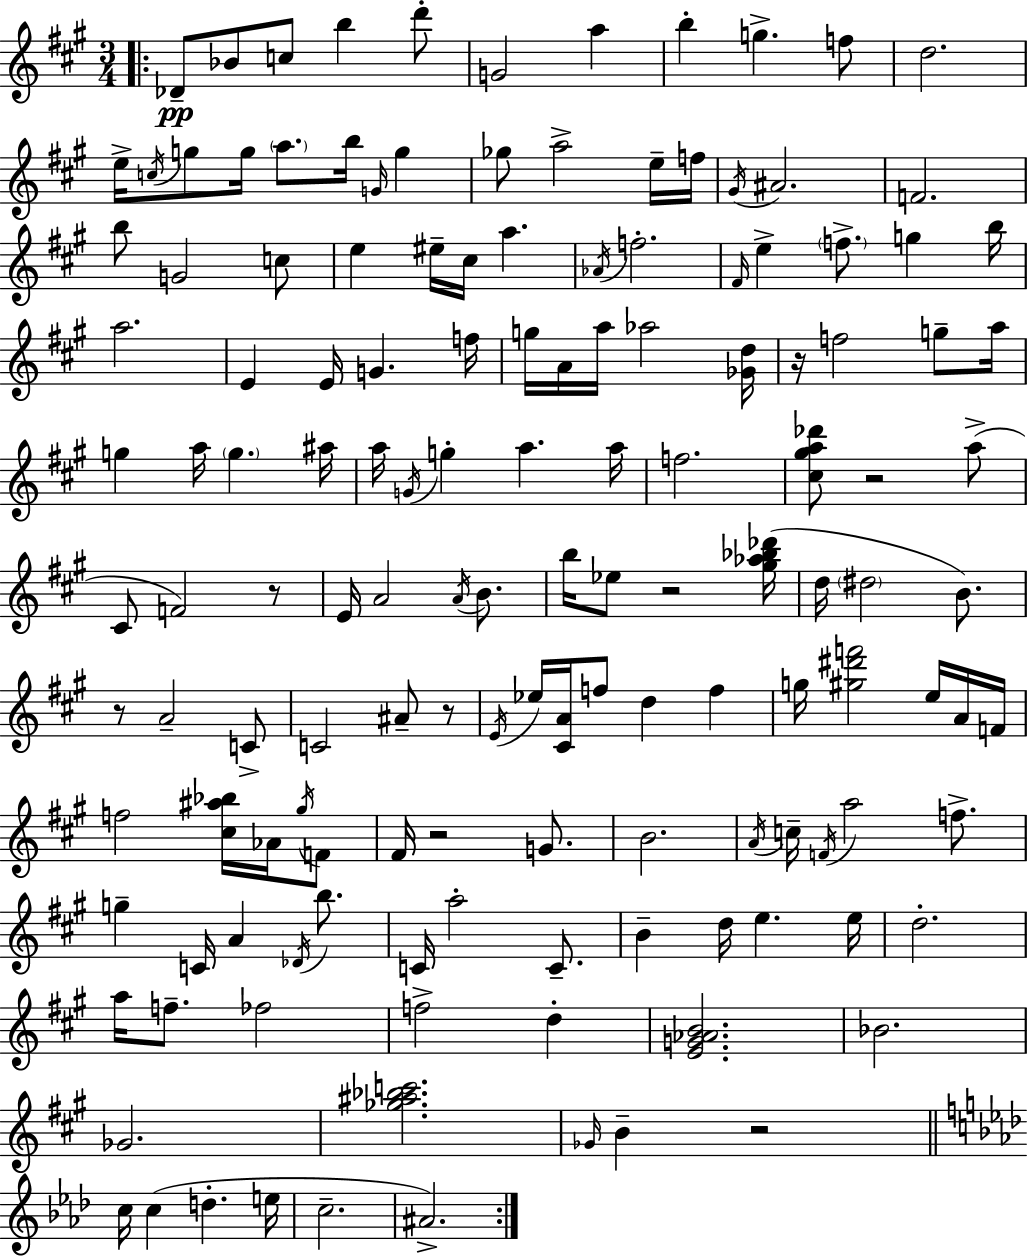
{
  \clef treble
  \numericTimeSignature
  \time 3/4
  \key a \major
  \repeat volta 2 { \bar ".|:" des'8--\pp bes'8 c''8 b''4 d'''8-. | g'2 a''4 | b''4-. g''4.-> f''8 | d''2. | \break e''16-> \acciaccatura { c''16 } g''8 g''16 \parenthesize a''8. b''16 \grace { g'16 } g''4 | ges''8 a''2-> e''16-- f''16 | \acciaccatura { gis'16 } ais'2. | f'2. | \break b''8 g'2 c''8 | e''4 eis''16-- cis''16 a''4. | \acciaccatura { aes'16 } f''2.-. | \grace { fis'16 } e''4-> \parenthesize f''8.-> g''4 b''16 | \break a''2. | e'4 e'16 g'4. f''16 | g''16 a'16 a''16 aes''2 <ges' d''>16 | r16 f''2 g''8-- a''16 | \break g''4 a''16 \parenthesize g''4. ais''16 | a''16 \acciaccatura { g'16 } g''4-. a''4. a''16 | f''2. | <cis'' gis'' a'' des'''>8 r2 a''8->( | \break cis'8 f'2) r8 | e'16 a'2 \acciaccatura { a'16 } b'8. | b''16 ees''8 r2 <gis'' aes'' bes'' des'''>16( | d''16 \parenthesize dis''2 b'8.) | \break r8 a'2-- c'8-> | c'2 ais'8-- r8 | \acciaccatura { e'16 } ees''16 <cis' a'>16 f''8 d''4 f''4 | g''16 <gis'' dis''' f'''>2 e''16 a'16 f'16 | \break f''2 <cis'' ais'' bes''>16 aes'16 \acciaccatura { gis''16 } f'8 | fis'16 r2 g'8. | b'2. | \acciaccatura { a'16 } c''16-- \acciaccatura { f'16 } a''2 f''8.-> | \break g''4-- c'16 a'4 \acciaccatura { des'16 } b''8. | c'16 a''2-. c'8.-- | b'4-- d''16 e''4. e''16 | d''2.-. | \break a''16 f''8.-- fes''2 | f''2-> d''4-. | <e' g' aes' b'>2. | bes'2. | \break ges'2. | <ges'' ais'' bes'' c'''>2. | \grace { ges'16 } b'4-- r2 | \bar "||" \break \key aes \major c''16 c''4( d''4.-. e''16 | c''2.-- | ais'2.->) | }
}